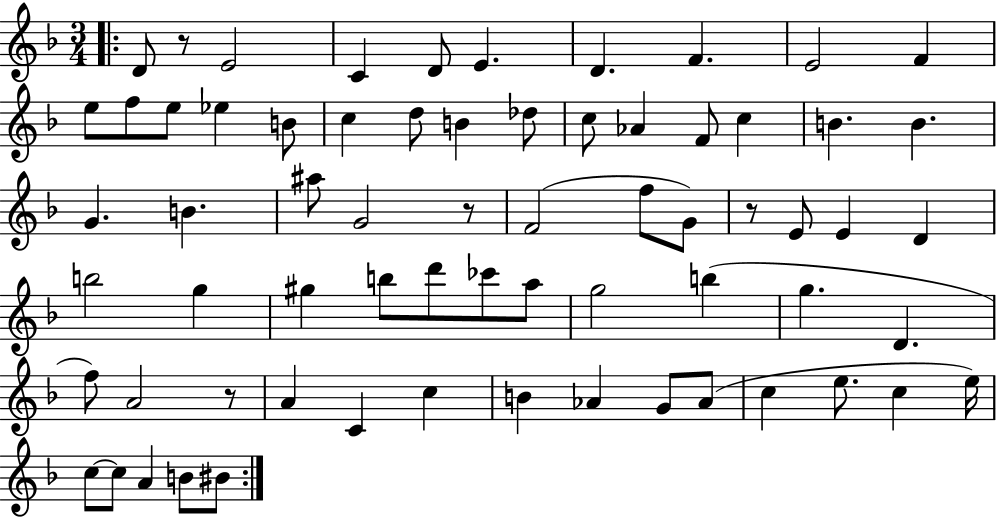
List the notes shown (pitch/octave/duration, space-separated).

D4/e R/e E4/h C4/q D4/e E4/q. D4/q. F4/q. E4/h F4/q E5/e F5/e E5/e Eb5/q B4/e C5/q D5/e B4/q Db5/e C5/e Ab4/q F4/e C5/q B4/q. B4/q. G4/q. B4/q. A#5/e G4/h R/e F4/h F5/e G4/e R/e E4/e E4/q D4/q B5/h G5/q G#5/q B5/e D6/e Cb6/e A5/e G5/h B5/q G5/q. D4/q. F5/e A4/h R/e A4/q C4/q C5/q B4/q Ab4/q G4/e Ab4/e C5/q E5/e. C5/q E5/s C5/e C5/e A4/q B4/e B#4/e